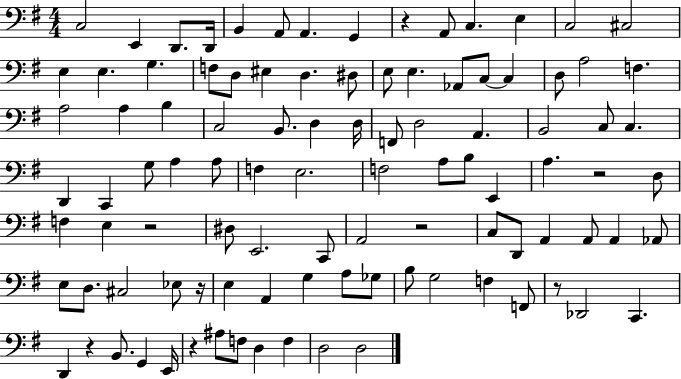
{
  \clef bass
  \numericTimeSignature
  \time 4/4
  \key g \major
  c2 e,4 d,8. d,16 | b,4 a,8 a,4. g,4 | r4 a,8 c4. e4 | c2 cis2 | \break e4 e4. g4. | f8 d8 eis4 d4. dis8 | e8 e4. aes,8 c8~ c4 | d8 a2 f4. | \break a2 a4 b4 | c2 b,8. d4 d16 | f,8 d2 a,4. | b,2 c8 c4. | \break d,4 c,4 g8 a4 a8 | f4 e2. | f2 a8 b8 e,4 | a4. r2 d8 | \break f4 e4 r2 | dis8 e,2. c,8 | a,2 r2 | c8 d,8 a,4 a,8 a,4 aes,8 | \break e8 d8. cis2 ees8 r16 | e4 a,4 g4 a8 ges8 | b8 g2 f4 f,8 | r8 des,2 c,4. | \break d,4 r4 b,8. g,4 e,16 | r4 ais8 f8 d4 f4 | d2 d2 | \bar "|."
}